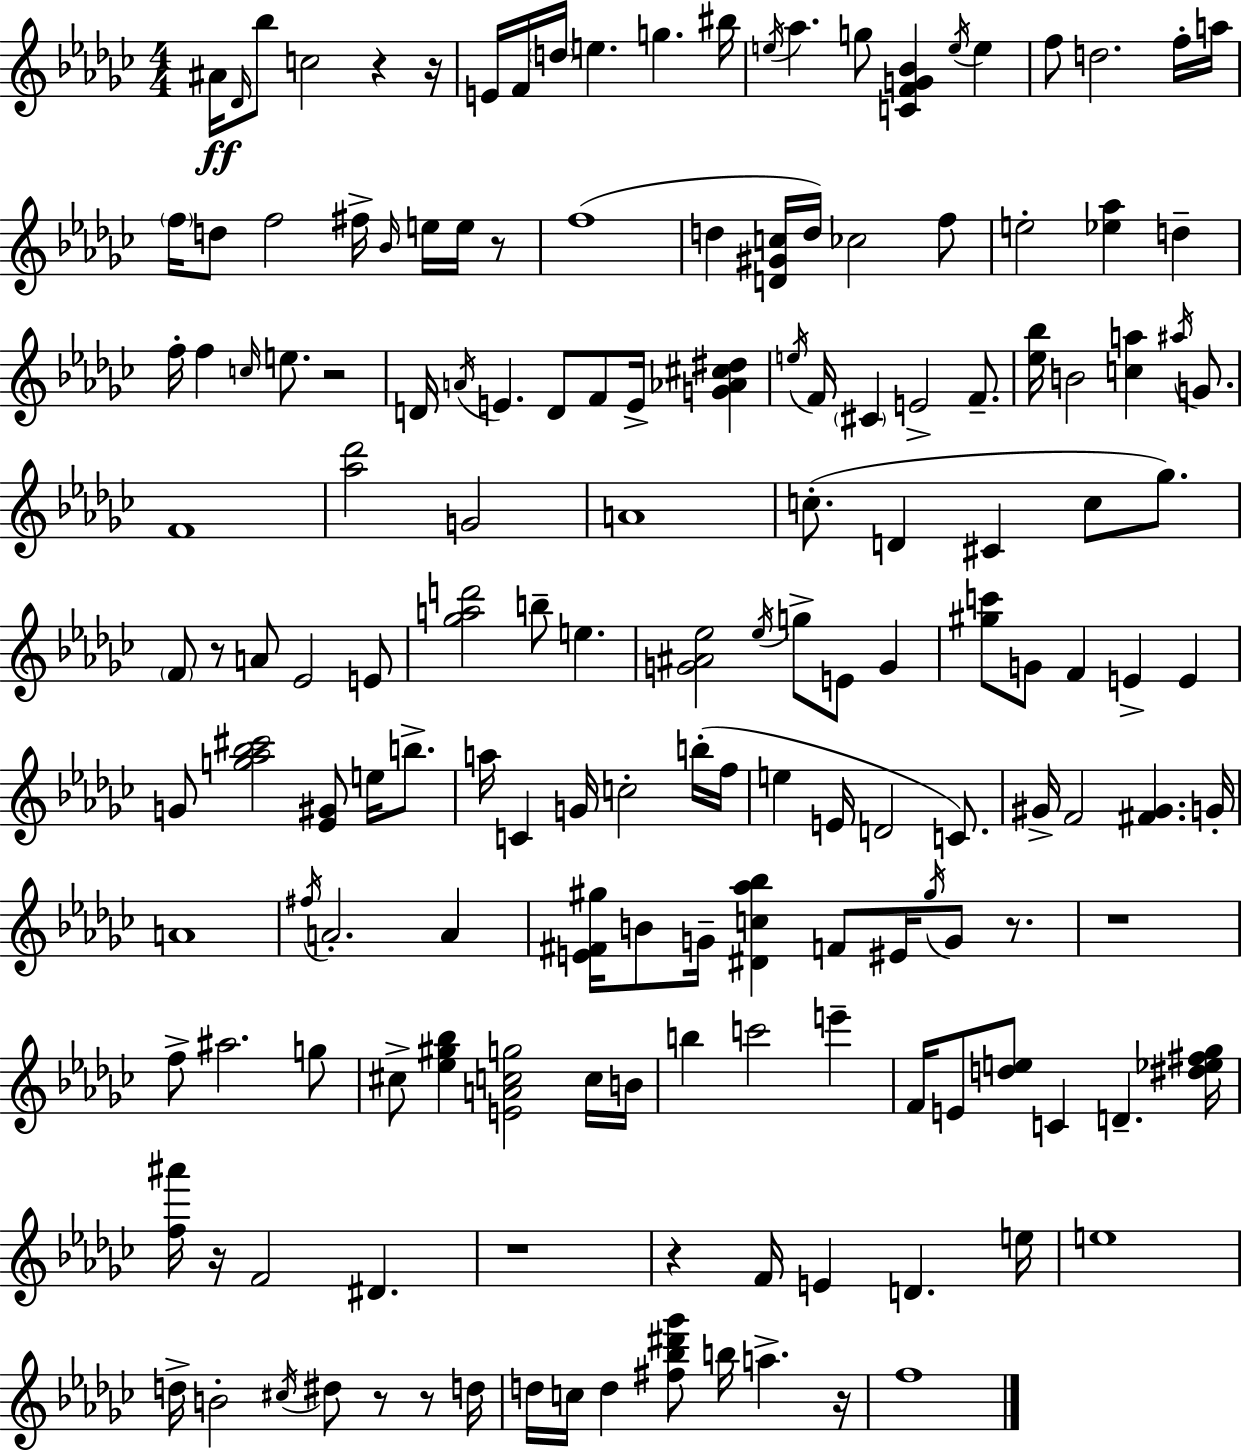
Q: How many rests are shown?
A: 13